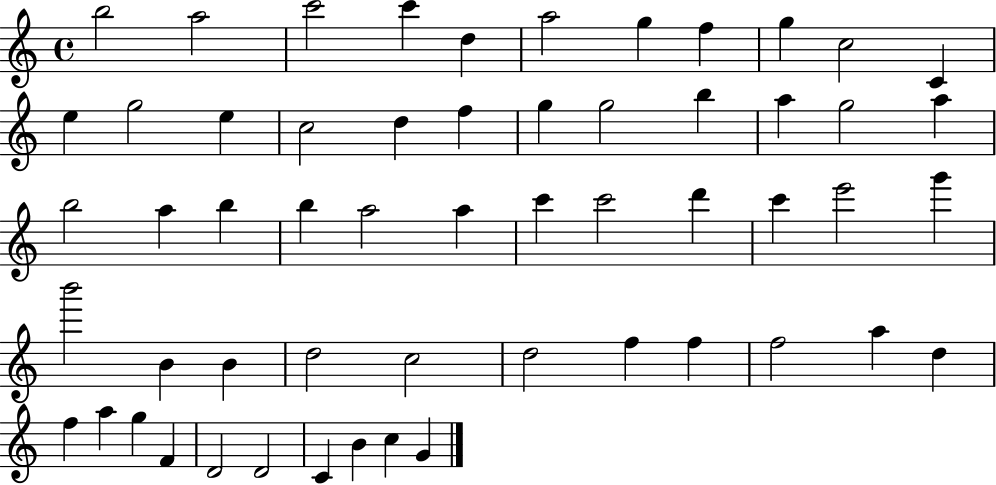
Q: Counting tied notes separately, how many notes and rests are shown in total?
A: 56